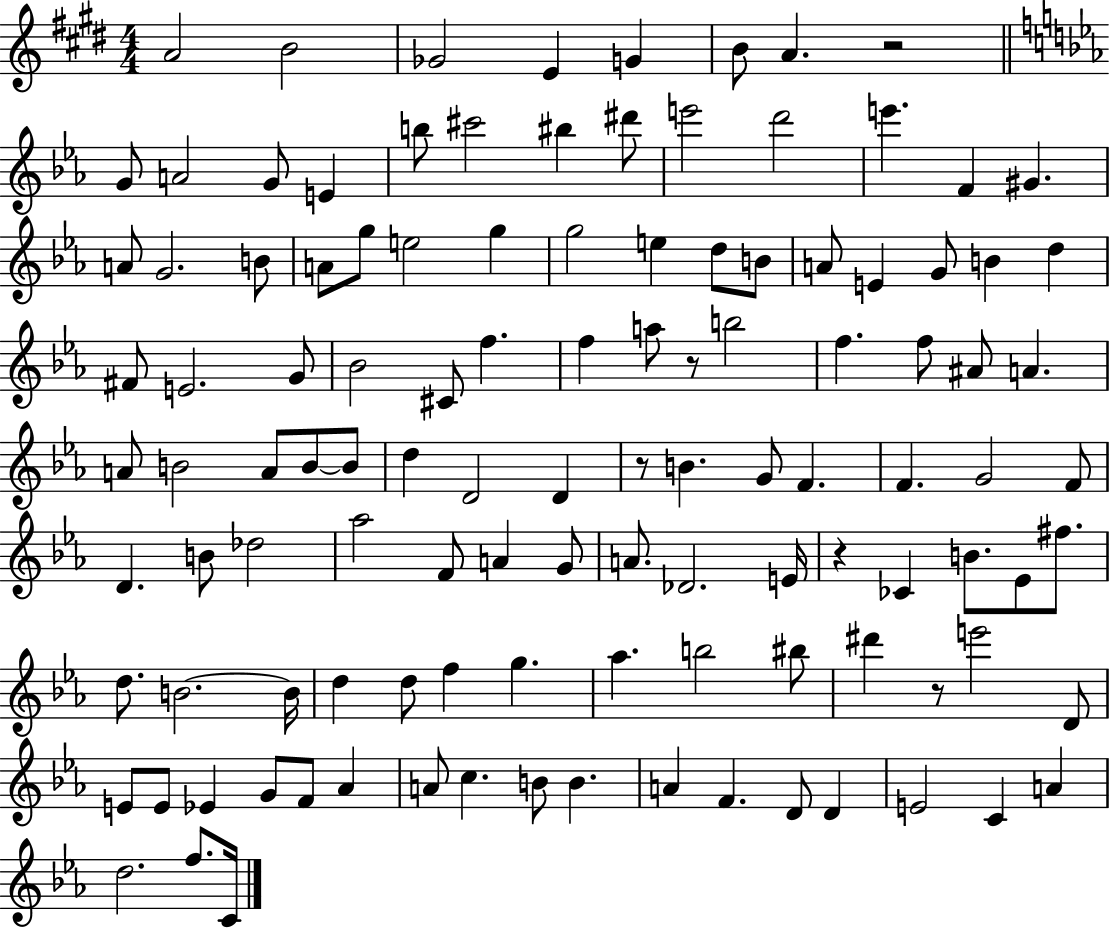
{
  \clef treble
  \numericTimeSignature
  \time 4/4
  \key e \major
  a'2 b'2 | ges'2 e'4 g'4 | b'8 a'4. r2 | \bar "||" \break \key ees \major g'8 a'2 g'8 e'4 | b''8 cis'''2 bis''4 dis'''8 | e'''2 d'''2 | e'''4. f'4 gis'4. | \break a'8 g'2. b'8 | a'8 g''8 e''2 g''4 | g''2 e''4 d''8 b'8 | a'8 e'4 g'8 b'4 d''4 | \break fis'8 e'2. g'8 | bes'2 cis'8 f''4. | f''4 a''8 r8 b''2 | f''4. f''8 ais'8 a'4. | \break a'8 b'2 a'8 b'8~ b'8 | d''4 d'2 d'4 | r8 b'4. g'8 f'4. | f'4. g'2 f'8 | \break d'4. b'8 des''2 | aes''2 f'8 a'4 g'8 | a'8. des'2. e'16 | r4 ces'4 b'8. ees'8 fis''8. | \break d''8. b'2.~ b'16 | d''4 d''8 f''4 g''4. | aes''4. b''2 bis''8 | dis'''4 r8 e'''2 d'8 | \break e'8 e'8 ees'4 g'8 f'8 aes'4 | a'8 c''4. b'8 b'4. | a'4 f'4. d'8 d'4 | e'2 c'4 a'4 | \break d''2. f''8. c'16 | \bar "|."
}